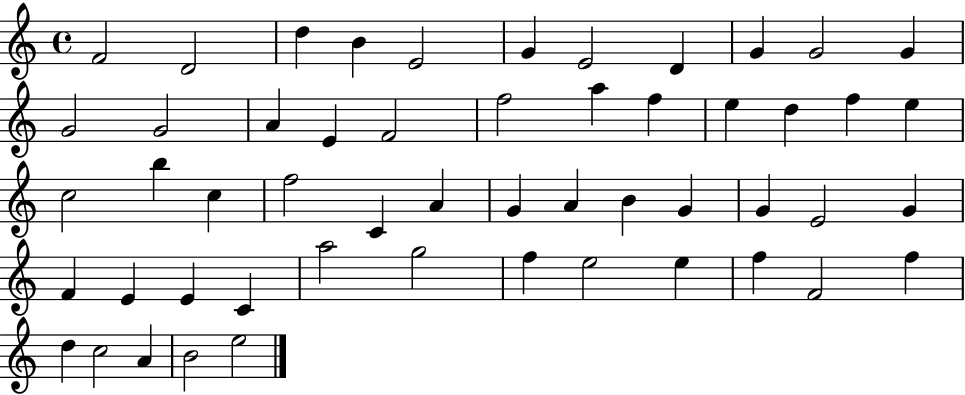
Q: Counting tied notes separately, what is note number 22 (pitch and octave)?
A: F5